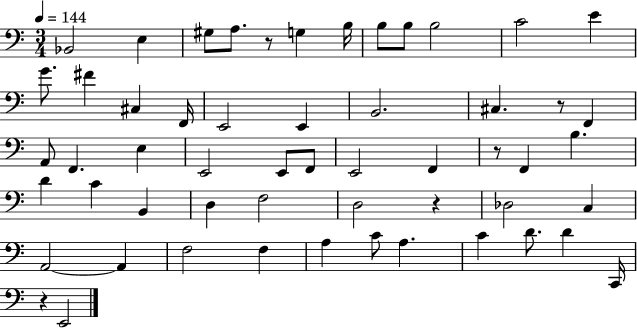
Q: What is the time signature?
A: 3/4